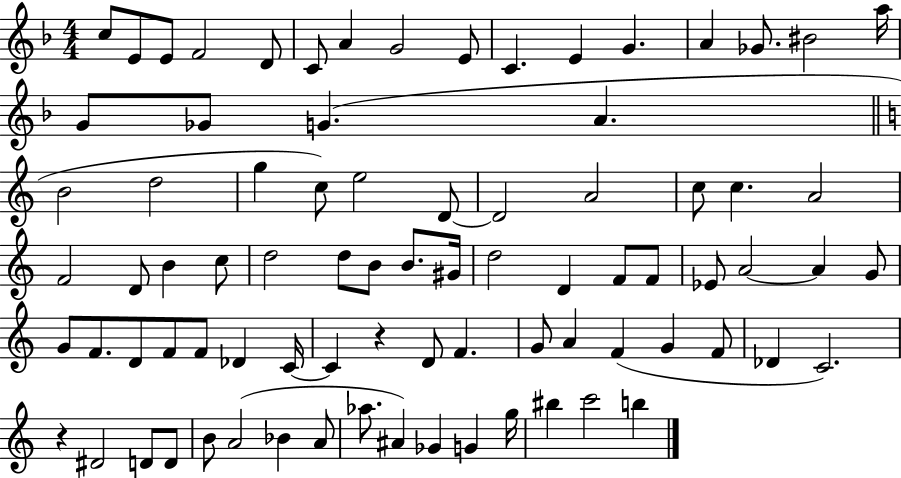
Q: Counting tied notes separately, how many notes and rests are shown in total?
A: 82